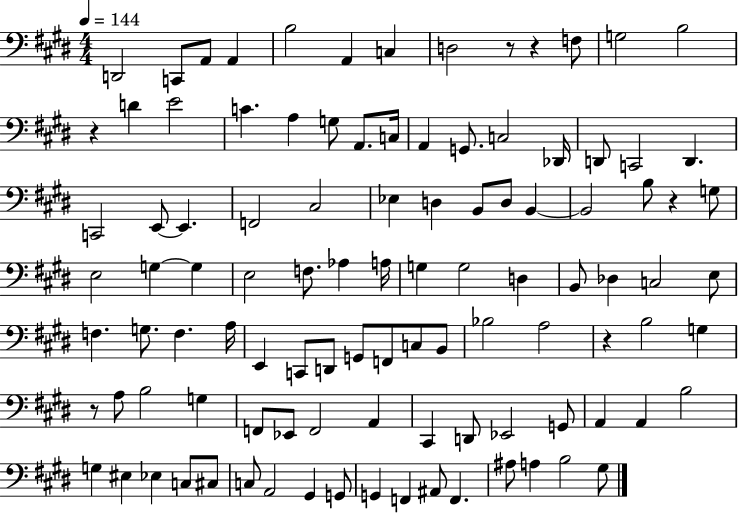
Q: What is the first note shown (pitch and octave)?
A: D2